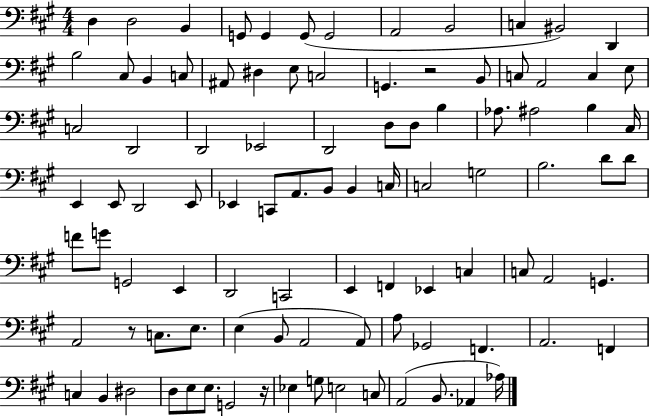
X:1
T:
M:4/4
L:1/8
K:A clef=bass
D,2 D,4 B,,2 | =G,, =G,,2 (=G,, =G,,4 | A,,4 B,,4 | =C,2 ^B,,4) D,,2 |
B,4 C, B,,2 =C, | ^A,, ^D,2 E, =C,4 | =G,,3 z4 B,, | =C, A,,4 =C,2 E, |
=C,4 D,,4 | D,,4 _E,,4 | D,,4 D, D, B,2 | _A,3/2 ^A,4 B,2 C,/2 |
E,,2 E,, D,,4 E,, | _E,,2 =C,, A,,3/2 B,, B,,2 =C,/2 | =C,4 =G,4 | B,6 D D |
=F =G =G,,4 E,,2 | D,,4 =C,,4 | E,,2 =F,,2 _E,,2 =C,2 | =C, A,,4 =G,,3 |
A,,4 z =C,3/2 E,3/2 | (E,2 B,, A,,4 A,,) | A, _G,,4 =F,,3 | A,,6 =F,,2 |
=C,2 B,,2 ^D,4 | D, E, E,3/2 =G,,4 z/2 | _E,2 =G, =E,4 =C, | (A,,4 B,,3/2 _A,,2 _A,/2) |]